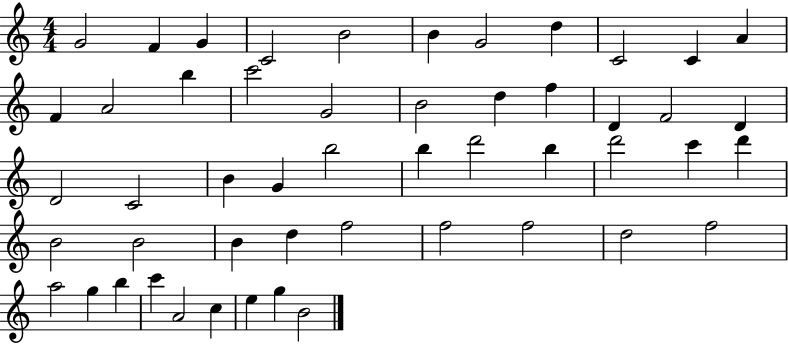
{
  \clef treble
  \numericTimeSignature
  \time 4/4
  \key c \major
  g'2 f'4 g'4 | c'2 b'2 | b'4 g'2 d''4 | c'2 c'4 a'4 | \break f'4 a'2 b''4 | c'''2 g'2 | b'2 d''4 f''4 | d'4 f'2 d'4 | \break d'2 c'2 | b'4 g'4 b''2 | b''4 d'''2 b''4 | d'''2 c'''4 d'''4 | \break b'2 b'2 | b'4 d''4 f''2 | f''2 f''2 | d''2 f''2 | \break a''2 g''4 b''4 | c'''4 a'2 c''4 | e''4 g''4 b'2 | \bar "|."
}